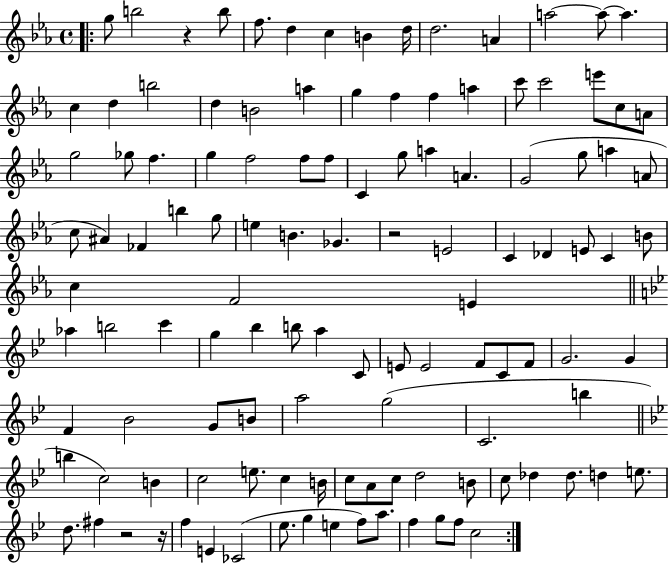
{
  \clef treble
  \time 4/4
  \defaultTimeSignature
  \key ees \major
  \repeat volta 2 { \bar ".|:" g''8 b''2 r4 b''8 | f''8. d''4 c''4 b'4 d''16 | d''2. a'4 | a''2~ a''8~ a''4. | \break c''4 d''4 b''2 | d''4 b'2 a''4 | g''4 f''4 f''4 a''4 | c'''8 c'''2 e'''8 c''8 a'8 | \break g''2 ges''8 f''4. | g''4 f''2 f''8 f''8 | c'4 g''8 a''4 a'4. | g'2( g''8 a''4 a'8 | \break c''8 ais'4) fes'4 b''4 g''8 | e''4 b'4. ges'4. | r2 e'2 | c'4 des'4 e'8 c'4 b'8 | \break c''4 f'2 e'4 | \bar "||" \break \key bes \major aes''4 b''2 c'''4 | g''4 bes''4 b''8 a''4 c'8 | e'8 e'2 f'8 c'8 f'8 | g'2. g'4 | \break f'4 bes'2 g'8 b'8 | a''2 g''2( | c'2. b''4 | \bar "||" \break \key bes \major b''4 c''2) b'4 | c''2 e''8. c''4 b'16 | c''8 a'8 c''8 d''2 b'8 | c''8 des''4 des''8. d''4 e''8. | \break d''8. fis''4 r2 r16 | f''4 e'4 ces'2( | ees''8. g''4 e''4 f''8) a''8. | f''4 g''8 f''8 c''2 | \break }
}